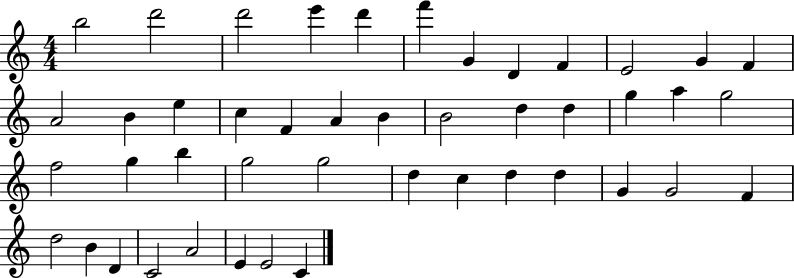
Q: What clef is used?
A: treble